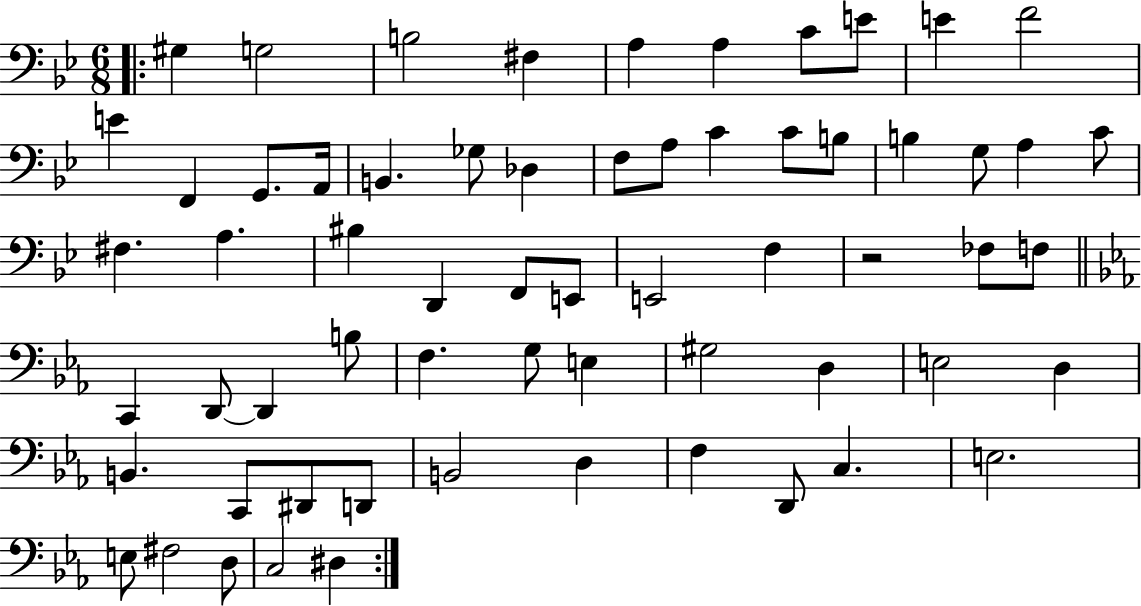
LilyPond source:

{
  \clef bass
  \numericTimeSignature
  \time 6/8
  \key bes \major
  \repeat volta 2 { \bar ".|:" gis4 g2 | b2 fis4 | a4 a4 c'8 e'8 | e'4 f'2 | \break e'4 f,4 g,8. a,16 | b,4. ges8 des4 | f8 a8 c'4 c'8 b8 | b4 g8 a4 c'8 | \break fis4. a4. | bis4 d,4 f,8 e,8 | e,2 f4 | r2 fes8 f8 | \break \bar "||" \break \key c \minor c,4 d,8~ d,4 b8 | f4. g8 e4 | gis2 d4 | e2 d4 | \break b,4. c,8 dis,8 d,8 | b,2 d4 | f4 d,8 c4. | e2. | \break e8 fis2 d8 | c2 dis4 | }
}